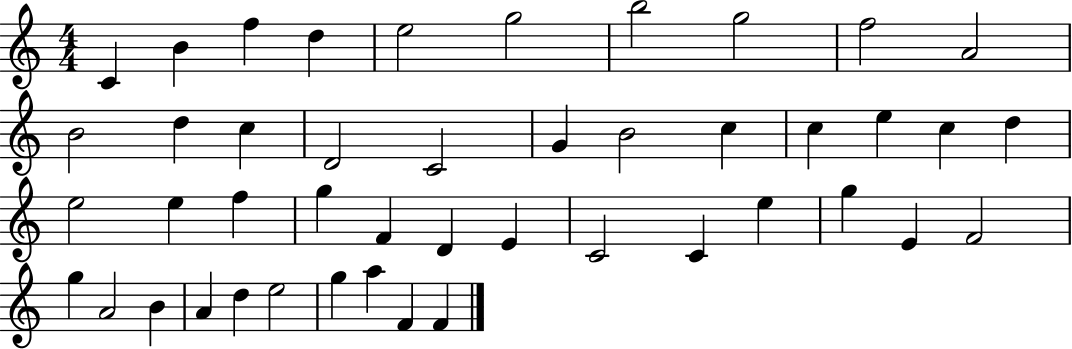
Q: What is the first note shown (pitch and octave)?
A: C4